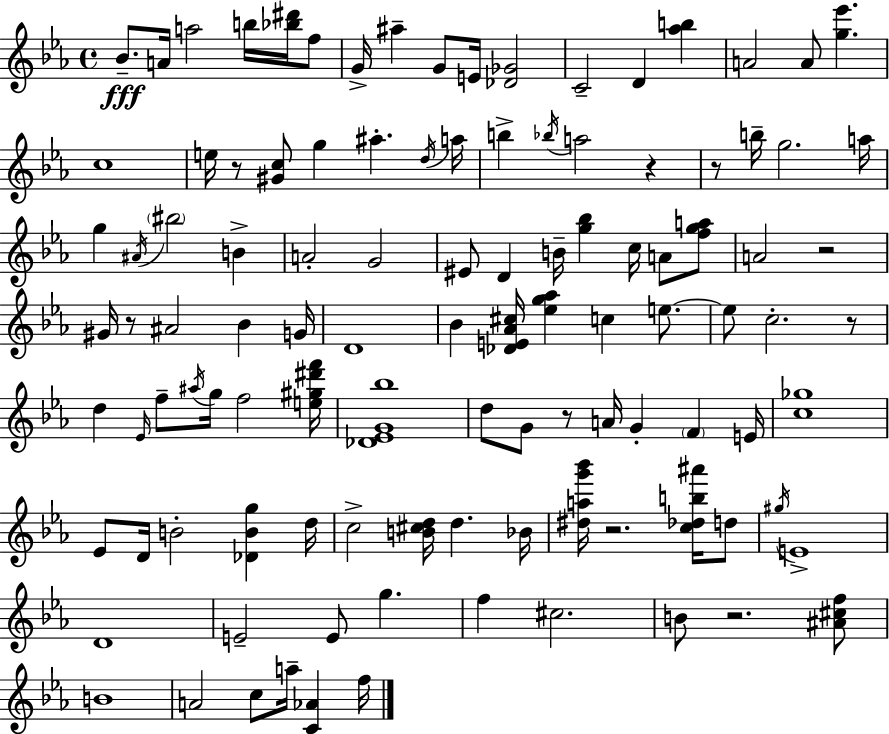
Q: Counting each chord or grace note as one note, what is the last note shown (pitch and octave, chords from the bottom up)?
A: F5